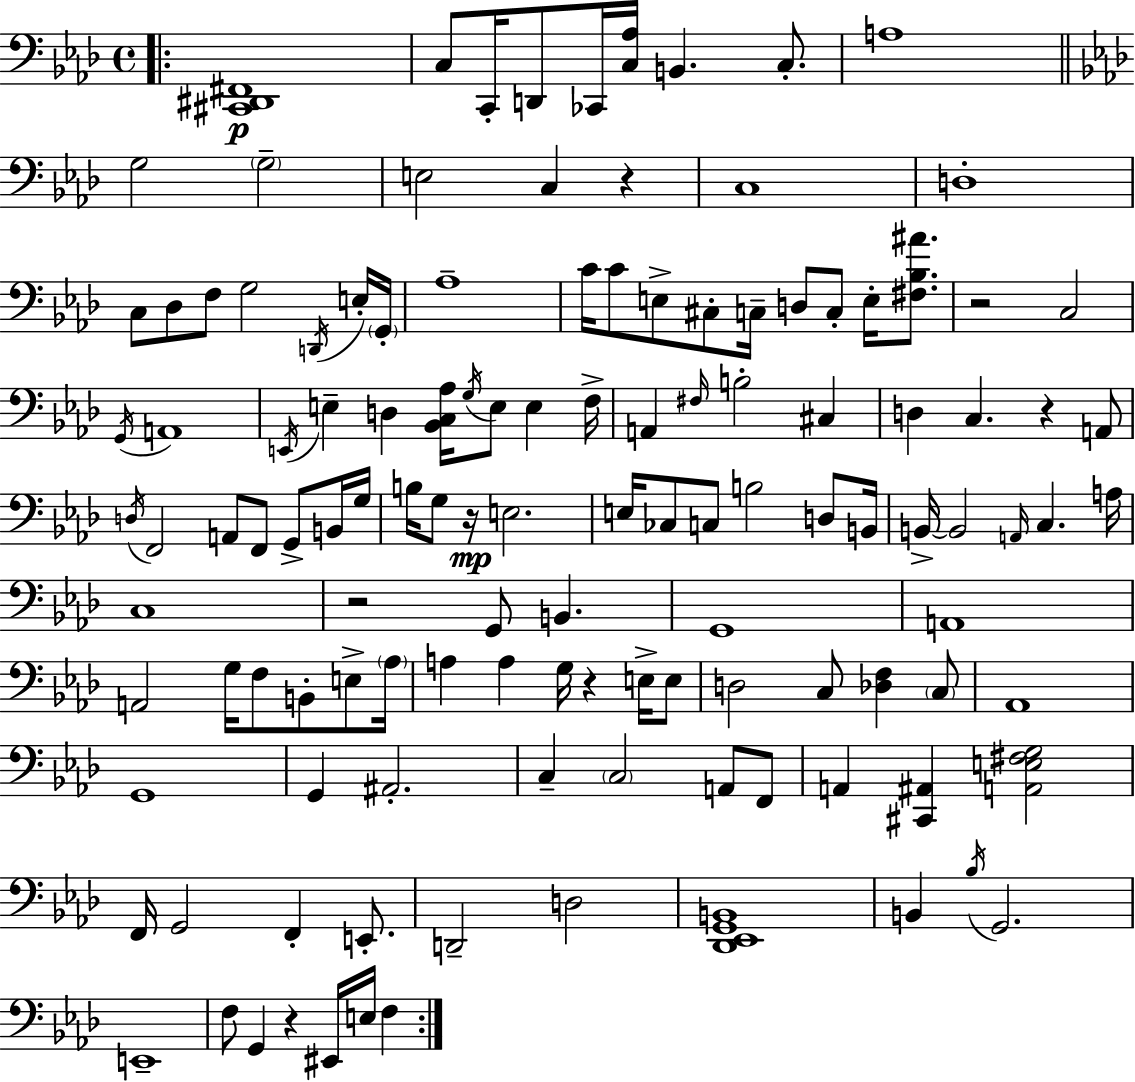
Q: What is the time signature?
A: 4/4